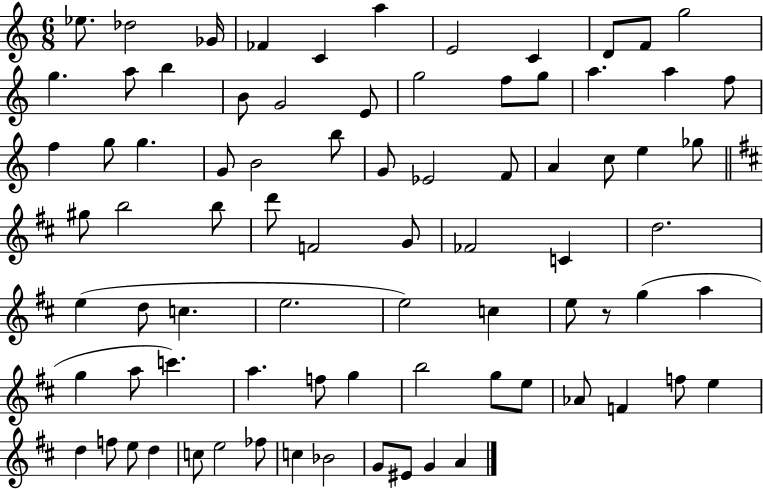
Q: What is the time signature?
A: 6/8